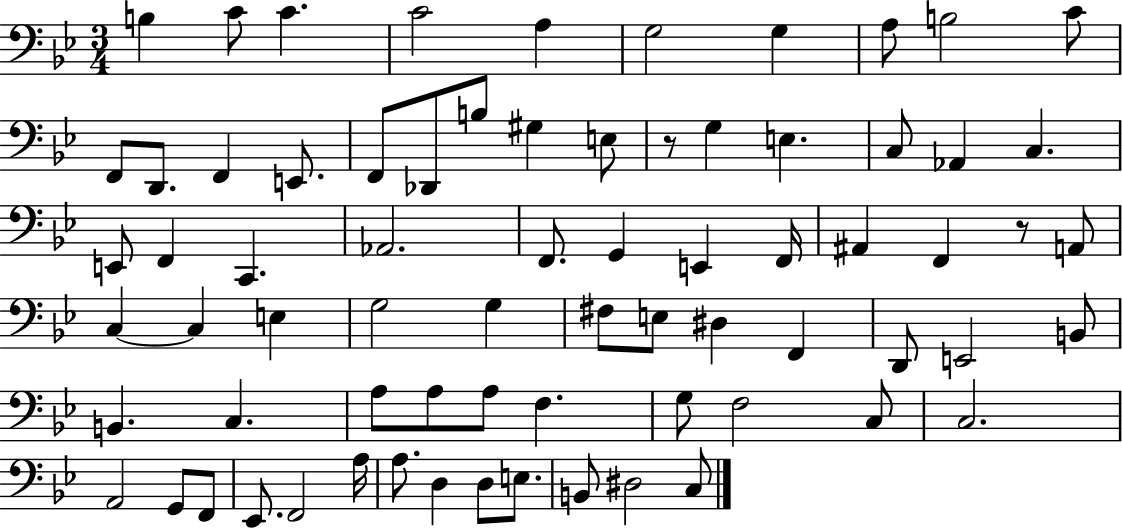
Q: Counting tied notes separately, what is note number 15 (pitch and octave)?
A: F2